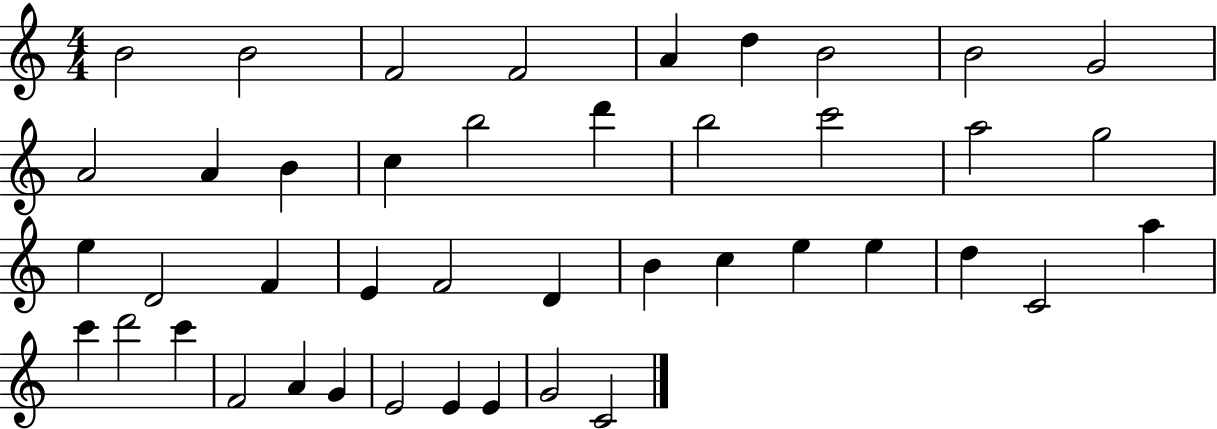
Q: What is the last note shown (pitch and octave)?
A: C4